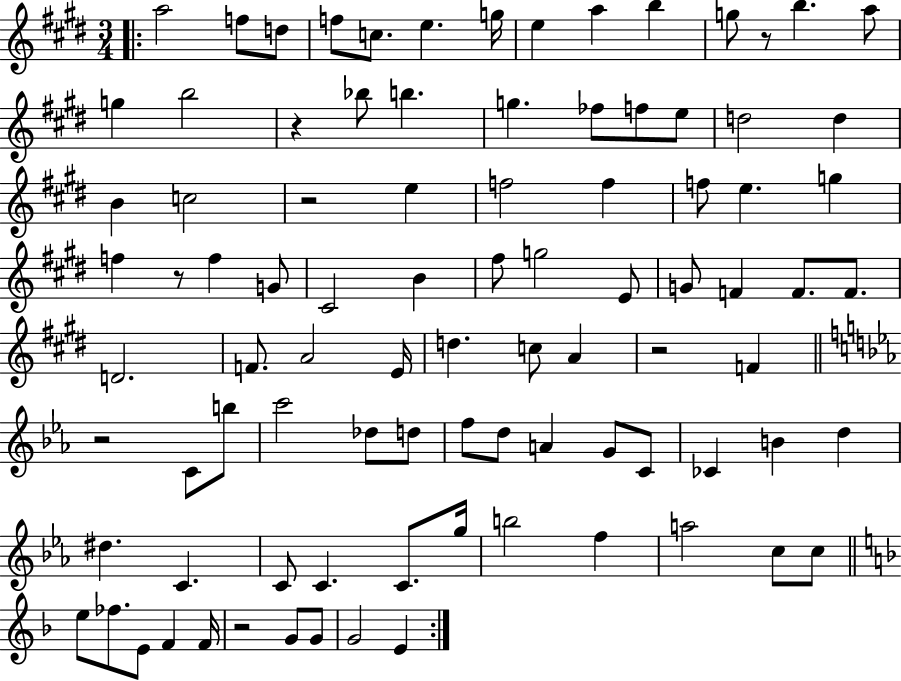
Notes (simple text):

A5/h F5/e D5/e F5/e C5/e. E5/q. G5/s E5/q A5/q B5/q G5/e R/e B5/q. A5/e G5/q B5/h R/q Bb5/e B5/q. G5/q. Fb5/e F5/e E5/e D5/h D5/q B4/q C5/h R/h E5/q F5/h F5/q F5/e E5/q. G5/q F5/q R/e F5/q G4/e C#4/h B4/q F#5/e G5/h E4/e G4/e F4/q F4/e. F4/e. D4/h. F4/e. A4/h E4/s D5/q. C5/e A4/q R/h F4/q R/h C4/e B5/e C6/h Db5/e D5/e F5/e D5/e A4/q G4/e C4/e Cb4/q B4/q D5/q D#5/q. C4/q. C4/e C4/q. C4/e. G5/s B5/h F5/q A5/h C5/e C5/e E5/e Fb5/e. E4/e F4/q F4/s R/h G4/e G4/e G4/h E4/q